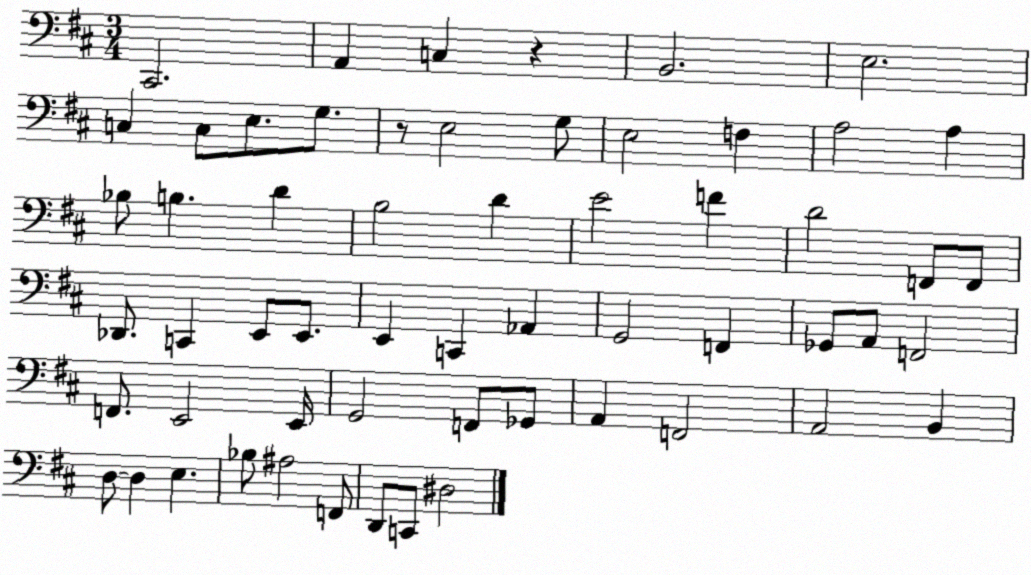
X:1
T:
M:3/4
L:1/8
K:D clef=bass
C,,6 | A,,2 =C,2 z2 | B,,6 | E,6 |
=C,2 =C, E,3/2 G,3/2 | z E,4 G, | E,4 =F,2 | A,4 A,2 |
_B, =B,3 D2 | B,4 D2 | E4 =F2 | D4 =F,, =F,, |
_D,,3/2 =C,,2 E,, E,,3/2 | E,,2 =C,,2 _A,,2 | G,,4 =F,,2 | _G,, A,, =F,,4 |
=F,,3/2 E,,4 E,,/2 | G,,4 =F,, _G,, | A,,2 =F,,4 | A,,4 B,,2 |
D,- D,2 E,3 | _B, ^A,4 =F,, | D,, =C,, ^D,4 |]